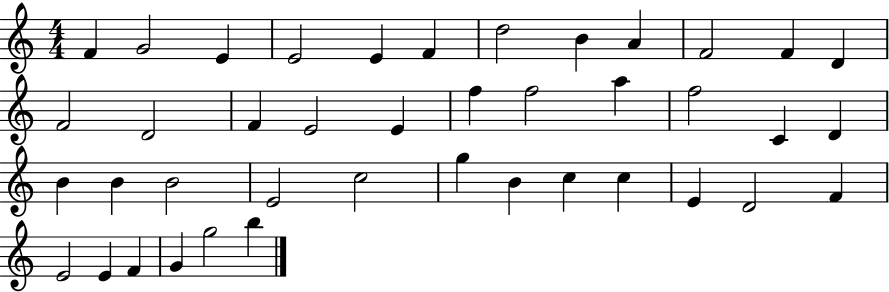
F4/q G4/h E4/q E4/h E4/q F4/q D5/h B4/q A4/q F4/h F4/q D4/q F4/h D4/h F4/q E4/h E4/q F5/q F5/h A5/q F5/h C4/q D4/q B4/q B4/q B4/h E4/h C5/h G5/q B4/q C5/q C5/q E4/q D4/h F4/q E4/h E4/q F4/q G4/q G5/h B5/q